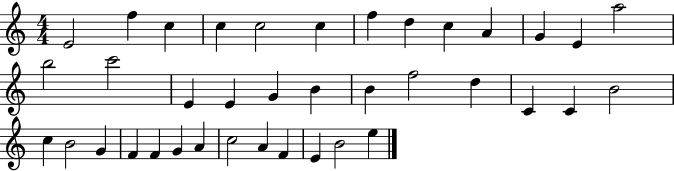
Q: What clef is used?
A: treble